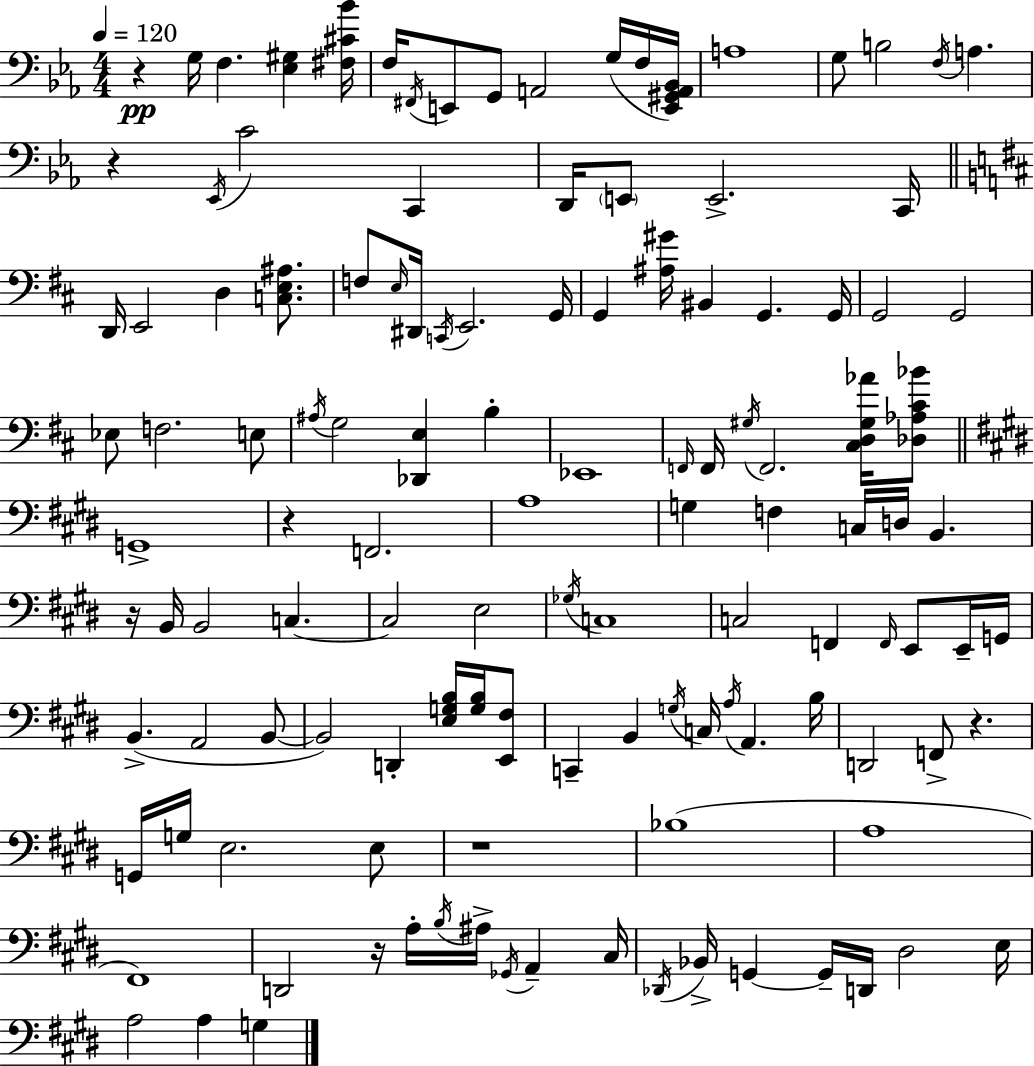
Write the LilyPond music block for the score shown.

{
  \clef bass
  \numericTimeSignature
  \time 4/4
  \key ees \major
  \tempo 4 = 120
  r4\pp g16 f4. <ees gis>4 <fis cis' bes'>16 | f16 \acciaccatura { fis,16 } e,8 g,8 a,2 g16( f16 <e, gis, a, bes,>16) | a1 | g8 b2 \acciaccatura { f16 } a4. | \break r4 \acciaccatura { ees,16 } c'2 c,4 | d,16 \parenthesize e,8 e,2.-> c,16 | \bar "||" \break \key b \minor d,16 e,2 d4 <c e ais>8. | f8 \grace { e16 } dis,16 \acciaccatura { c,16 } e,2. g,16 | g,4 <ais gis'>16 bis,4 g,4. g,16 | g,2 g,2 | \break ees8 f2. e8 | \acciaccatura { ais16 } g2 <des, e>4 b4-. | ees,1 | \grace { f,16 } f,16 \acciaccatura { gis16 } f,2. <cis d gis aes'>16 <des aes cis' bes'>8 | \break \bar "||" \break \key e \major g,1-> | r4 f,2. | a1 | g4 f4 c16 d16 b,4. | \break r16 b,16 b,2 c4.~ | c2 e2 | \acciaccatura { ges16 } c1 | c2 f,4 \grace { f,16 } e,8 e,16-- g,16 | \break b,4.->( a,2 b,8~ | b,2) d,4-. <e g b>16 <g b>16 <e, fis>8 | c,4-- b,4 \acciaccatura { g16 } c16 \acciaccatura { a16 } a,4. b16 | d,2 f,8-> r4. | \break g,16 g16 e2. e8 | r1 | bes1( | a1 | \break fis,1) | d,2 r16 a16-. \acciaccatura { b16 } ais16-> \acciaccatura { ges,16 } a,4-- cis16 | \acciaccatura { des,16 } bes,16-> g,4~ g,16-- d,16 dis2 e16 | a2 a4 g4 | \break \bar "|."
}